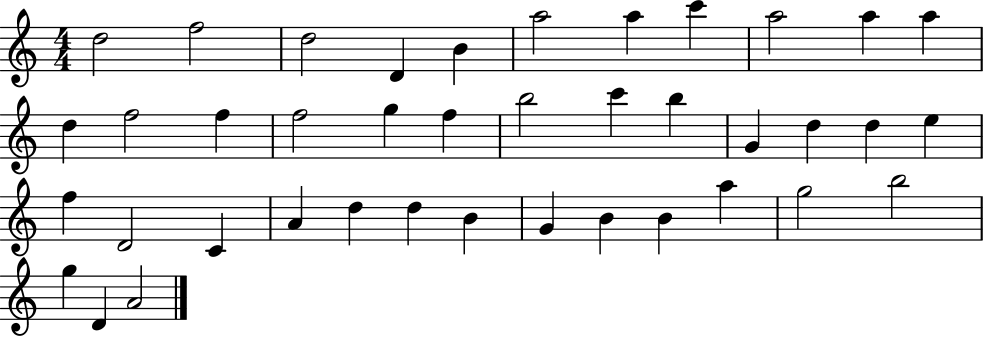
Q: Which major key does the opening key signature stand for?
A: C major